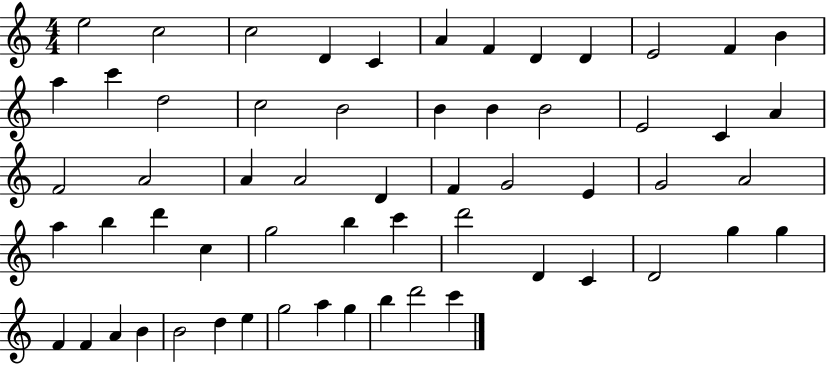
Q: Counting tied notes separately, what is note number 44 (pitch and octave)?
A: D4